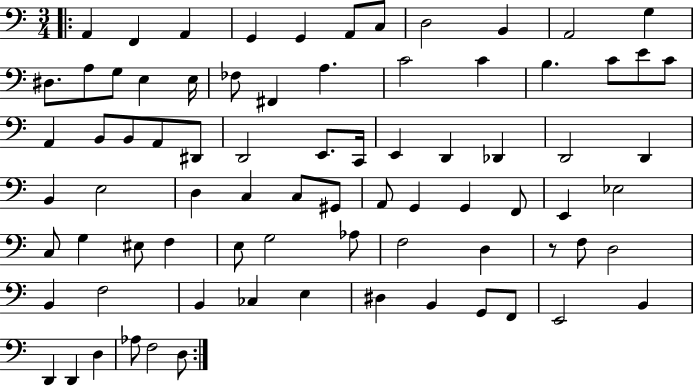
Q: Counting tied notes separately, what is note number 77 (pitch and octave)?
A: F3